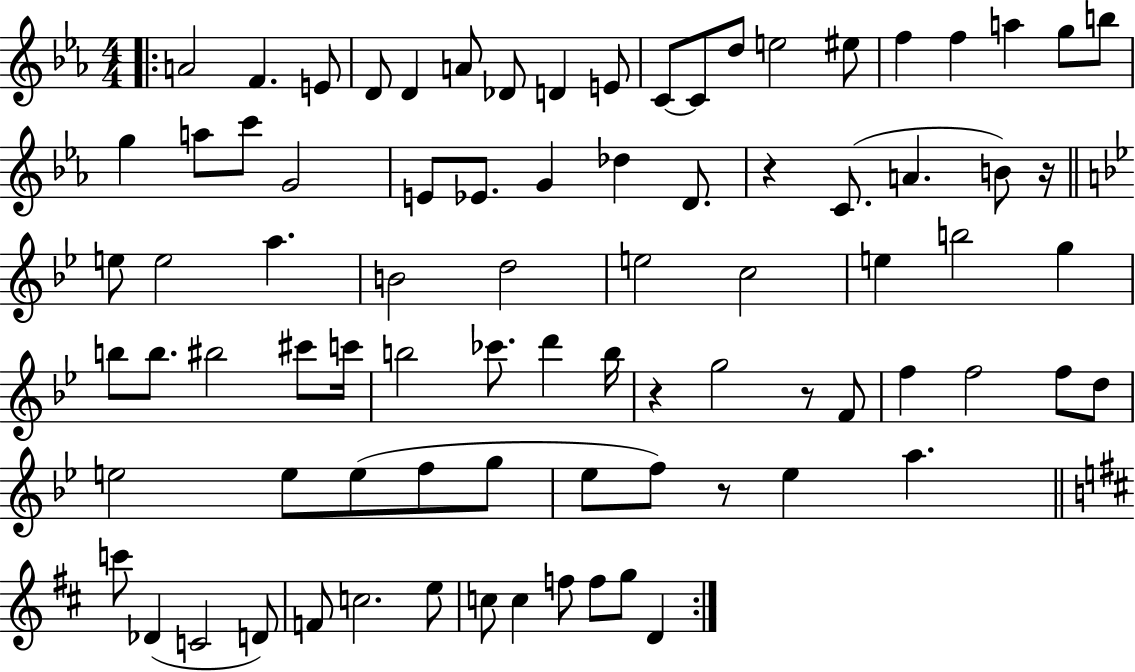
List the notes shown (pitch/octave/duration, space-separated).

A4/h F4/q. E4/e D4/e D4/q A4/e Db4/e D4/q E4/e C4/e C4/e D5/e E5/h E#5/e F5/q F5/q A5/q G5/e B5/e G5/q A5/e C6/e G4/h E4/e Eb4/e. G4/q Db5/q D4/e. R/q C4/e. A4/q. B4/e R/s E5/e E5/h A5/q. B4/h D5/h E5/h C5/h E5/q B5/h G5/q B5/e B5/e. B#5/h C#6/e C6/s B5/h Cb6/e. D6/q B5/s R/q G5/h R/e F4/e F5/q F5/h F5/e D5/e E5/h E5/e E5/e F5/e G5/e Eb5/e F5/e R/e Eb5/q A5/q. C6/e Db4/q C4/h D4/e F4/e C5/h. E5/e C5/e C5/q F5/e F5/e G5/e D4/q